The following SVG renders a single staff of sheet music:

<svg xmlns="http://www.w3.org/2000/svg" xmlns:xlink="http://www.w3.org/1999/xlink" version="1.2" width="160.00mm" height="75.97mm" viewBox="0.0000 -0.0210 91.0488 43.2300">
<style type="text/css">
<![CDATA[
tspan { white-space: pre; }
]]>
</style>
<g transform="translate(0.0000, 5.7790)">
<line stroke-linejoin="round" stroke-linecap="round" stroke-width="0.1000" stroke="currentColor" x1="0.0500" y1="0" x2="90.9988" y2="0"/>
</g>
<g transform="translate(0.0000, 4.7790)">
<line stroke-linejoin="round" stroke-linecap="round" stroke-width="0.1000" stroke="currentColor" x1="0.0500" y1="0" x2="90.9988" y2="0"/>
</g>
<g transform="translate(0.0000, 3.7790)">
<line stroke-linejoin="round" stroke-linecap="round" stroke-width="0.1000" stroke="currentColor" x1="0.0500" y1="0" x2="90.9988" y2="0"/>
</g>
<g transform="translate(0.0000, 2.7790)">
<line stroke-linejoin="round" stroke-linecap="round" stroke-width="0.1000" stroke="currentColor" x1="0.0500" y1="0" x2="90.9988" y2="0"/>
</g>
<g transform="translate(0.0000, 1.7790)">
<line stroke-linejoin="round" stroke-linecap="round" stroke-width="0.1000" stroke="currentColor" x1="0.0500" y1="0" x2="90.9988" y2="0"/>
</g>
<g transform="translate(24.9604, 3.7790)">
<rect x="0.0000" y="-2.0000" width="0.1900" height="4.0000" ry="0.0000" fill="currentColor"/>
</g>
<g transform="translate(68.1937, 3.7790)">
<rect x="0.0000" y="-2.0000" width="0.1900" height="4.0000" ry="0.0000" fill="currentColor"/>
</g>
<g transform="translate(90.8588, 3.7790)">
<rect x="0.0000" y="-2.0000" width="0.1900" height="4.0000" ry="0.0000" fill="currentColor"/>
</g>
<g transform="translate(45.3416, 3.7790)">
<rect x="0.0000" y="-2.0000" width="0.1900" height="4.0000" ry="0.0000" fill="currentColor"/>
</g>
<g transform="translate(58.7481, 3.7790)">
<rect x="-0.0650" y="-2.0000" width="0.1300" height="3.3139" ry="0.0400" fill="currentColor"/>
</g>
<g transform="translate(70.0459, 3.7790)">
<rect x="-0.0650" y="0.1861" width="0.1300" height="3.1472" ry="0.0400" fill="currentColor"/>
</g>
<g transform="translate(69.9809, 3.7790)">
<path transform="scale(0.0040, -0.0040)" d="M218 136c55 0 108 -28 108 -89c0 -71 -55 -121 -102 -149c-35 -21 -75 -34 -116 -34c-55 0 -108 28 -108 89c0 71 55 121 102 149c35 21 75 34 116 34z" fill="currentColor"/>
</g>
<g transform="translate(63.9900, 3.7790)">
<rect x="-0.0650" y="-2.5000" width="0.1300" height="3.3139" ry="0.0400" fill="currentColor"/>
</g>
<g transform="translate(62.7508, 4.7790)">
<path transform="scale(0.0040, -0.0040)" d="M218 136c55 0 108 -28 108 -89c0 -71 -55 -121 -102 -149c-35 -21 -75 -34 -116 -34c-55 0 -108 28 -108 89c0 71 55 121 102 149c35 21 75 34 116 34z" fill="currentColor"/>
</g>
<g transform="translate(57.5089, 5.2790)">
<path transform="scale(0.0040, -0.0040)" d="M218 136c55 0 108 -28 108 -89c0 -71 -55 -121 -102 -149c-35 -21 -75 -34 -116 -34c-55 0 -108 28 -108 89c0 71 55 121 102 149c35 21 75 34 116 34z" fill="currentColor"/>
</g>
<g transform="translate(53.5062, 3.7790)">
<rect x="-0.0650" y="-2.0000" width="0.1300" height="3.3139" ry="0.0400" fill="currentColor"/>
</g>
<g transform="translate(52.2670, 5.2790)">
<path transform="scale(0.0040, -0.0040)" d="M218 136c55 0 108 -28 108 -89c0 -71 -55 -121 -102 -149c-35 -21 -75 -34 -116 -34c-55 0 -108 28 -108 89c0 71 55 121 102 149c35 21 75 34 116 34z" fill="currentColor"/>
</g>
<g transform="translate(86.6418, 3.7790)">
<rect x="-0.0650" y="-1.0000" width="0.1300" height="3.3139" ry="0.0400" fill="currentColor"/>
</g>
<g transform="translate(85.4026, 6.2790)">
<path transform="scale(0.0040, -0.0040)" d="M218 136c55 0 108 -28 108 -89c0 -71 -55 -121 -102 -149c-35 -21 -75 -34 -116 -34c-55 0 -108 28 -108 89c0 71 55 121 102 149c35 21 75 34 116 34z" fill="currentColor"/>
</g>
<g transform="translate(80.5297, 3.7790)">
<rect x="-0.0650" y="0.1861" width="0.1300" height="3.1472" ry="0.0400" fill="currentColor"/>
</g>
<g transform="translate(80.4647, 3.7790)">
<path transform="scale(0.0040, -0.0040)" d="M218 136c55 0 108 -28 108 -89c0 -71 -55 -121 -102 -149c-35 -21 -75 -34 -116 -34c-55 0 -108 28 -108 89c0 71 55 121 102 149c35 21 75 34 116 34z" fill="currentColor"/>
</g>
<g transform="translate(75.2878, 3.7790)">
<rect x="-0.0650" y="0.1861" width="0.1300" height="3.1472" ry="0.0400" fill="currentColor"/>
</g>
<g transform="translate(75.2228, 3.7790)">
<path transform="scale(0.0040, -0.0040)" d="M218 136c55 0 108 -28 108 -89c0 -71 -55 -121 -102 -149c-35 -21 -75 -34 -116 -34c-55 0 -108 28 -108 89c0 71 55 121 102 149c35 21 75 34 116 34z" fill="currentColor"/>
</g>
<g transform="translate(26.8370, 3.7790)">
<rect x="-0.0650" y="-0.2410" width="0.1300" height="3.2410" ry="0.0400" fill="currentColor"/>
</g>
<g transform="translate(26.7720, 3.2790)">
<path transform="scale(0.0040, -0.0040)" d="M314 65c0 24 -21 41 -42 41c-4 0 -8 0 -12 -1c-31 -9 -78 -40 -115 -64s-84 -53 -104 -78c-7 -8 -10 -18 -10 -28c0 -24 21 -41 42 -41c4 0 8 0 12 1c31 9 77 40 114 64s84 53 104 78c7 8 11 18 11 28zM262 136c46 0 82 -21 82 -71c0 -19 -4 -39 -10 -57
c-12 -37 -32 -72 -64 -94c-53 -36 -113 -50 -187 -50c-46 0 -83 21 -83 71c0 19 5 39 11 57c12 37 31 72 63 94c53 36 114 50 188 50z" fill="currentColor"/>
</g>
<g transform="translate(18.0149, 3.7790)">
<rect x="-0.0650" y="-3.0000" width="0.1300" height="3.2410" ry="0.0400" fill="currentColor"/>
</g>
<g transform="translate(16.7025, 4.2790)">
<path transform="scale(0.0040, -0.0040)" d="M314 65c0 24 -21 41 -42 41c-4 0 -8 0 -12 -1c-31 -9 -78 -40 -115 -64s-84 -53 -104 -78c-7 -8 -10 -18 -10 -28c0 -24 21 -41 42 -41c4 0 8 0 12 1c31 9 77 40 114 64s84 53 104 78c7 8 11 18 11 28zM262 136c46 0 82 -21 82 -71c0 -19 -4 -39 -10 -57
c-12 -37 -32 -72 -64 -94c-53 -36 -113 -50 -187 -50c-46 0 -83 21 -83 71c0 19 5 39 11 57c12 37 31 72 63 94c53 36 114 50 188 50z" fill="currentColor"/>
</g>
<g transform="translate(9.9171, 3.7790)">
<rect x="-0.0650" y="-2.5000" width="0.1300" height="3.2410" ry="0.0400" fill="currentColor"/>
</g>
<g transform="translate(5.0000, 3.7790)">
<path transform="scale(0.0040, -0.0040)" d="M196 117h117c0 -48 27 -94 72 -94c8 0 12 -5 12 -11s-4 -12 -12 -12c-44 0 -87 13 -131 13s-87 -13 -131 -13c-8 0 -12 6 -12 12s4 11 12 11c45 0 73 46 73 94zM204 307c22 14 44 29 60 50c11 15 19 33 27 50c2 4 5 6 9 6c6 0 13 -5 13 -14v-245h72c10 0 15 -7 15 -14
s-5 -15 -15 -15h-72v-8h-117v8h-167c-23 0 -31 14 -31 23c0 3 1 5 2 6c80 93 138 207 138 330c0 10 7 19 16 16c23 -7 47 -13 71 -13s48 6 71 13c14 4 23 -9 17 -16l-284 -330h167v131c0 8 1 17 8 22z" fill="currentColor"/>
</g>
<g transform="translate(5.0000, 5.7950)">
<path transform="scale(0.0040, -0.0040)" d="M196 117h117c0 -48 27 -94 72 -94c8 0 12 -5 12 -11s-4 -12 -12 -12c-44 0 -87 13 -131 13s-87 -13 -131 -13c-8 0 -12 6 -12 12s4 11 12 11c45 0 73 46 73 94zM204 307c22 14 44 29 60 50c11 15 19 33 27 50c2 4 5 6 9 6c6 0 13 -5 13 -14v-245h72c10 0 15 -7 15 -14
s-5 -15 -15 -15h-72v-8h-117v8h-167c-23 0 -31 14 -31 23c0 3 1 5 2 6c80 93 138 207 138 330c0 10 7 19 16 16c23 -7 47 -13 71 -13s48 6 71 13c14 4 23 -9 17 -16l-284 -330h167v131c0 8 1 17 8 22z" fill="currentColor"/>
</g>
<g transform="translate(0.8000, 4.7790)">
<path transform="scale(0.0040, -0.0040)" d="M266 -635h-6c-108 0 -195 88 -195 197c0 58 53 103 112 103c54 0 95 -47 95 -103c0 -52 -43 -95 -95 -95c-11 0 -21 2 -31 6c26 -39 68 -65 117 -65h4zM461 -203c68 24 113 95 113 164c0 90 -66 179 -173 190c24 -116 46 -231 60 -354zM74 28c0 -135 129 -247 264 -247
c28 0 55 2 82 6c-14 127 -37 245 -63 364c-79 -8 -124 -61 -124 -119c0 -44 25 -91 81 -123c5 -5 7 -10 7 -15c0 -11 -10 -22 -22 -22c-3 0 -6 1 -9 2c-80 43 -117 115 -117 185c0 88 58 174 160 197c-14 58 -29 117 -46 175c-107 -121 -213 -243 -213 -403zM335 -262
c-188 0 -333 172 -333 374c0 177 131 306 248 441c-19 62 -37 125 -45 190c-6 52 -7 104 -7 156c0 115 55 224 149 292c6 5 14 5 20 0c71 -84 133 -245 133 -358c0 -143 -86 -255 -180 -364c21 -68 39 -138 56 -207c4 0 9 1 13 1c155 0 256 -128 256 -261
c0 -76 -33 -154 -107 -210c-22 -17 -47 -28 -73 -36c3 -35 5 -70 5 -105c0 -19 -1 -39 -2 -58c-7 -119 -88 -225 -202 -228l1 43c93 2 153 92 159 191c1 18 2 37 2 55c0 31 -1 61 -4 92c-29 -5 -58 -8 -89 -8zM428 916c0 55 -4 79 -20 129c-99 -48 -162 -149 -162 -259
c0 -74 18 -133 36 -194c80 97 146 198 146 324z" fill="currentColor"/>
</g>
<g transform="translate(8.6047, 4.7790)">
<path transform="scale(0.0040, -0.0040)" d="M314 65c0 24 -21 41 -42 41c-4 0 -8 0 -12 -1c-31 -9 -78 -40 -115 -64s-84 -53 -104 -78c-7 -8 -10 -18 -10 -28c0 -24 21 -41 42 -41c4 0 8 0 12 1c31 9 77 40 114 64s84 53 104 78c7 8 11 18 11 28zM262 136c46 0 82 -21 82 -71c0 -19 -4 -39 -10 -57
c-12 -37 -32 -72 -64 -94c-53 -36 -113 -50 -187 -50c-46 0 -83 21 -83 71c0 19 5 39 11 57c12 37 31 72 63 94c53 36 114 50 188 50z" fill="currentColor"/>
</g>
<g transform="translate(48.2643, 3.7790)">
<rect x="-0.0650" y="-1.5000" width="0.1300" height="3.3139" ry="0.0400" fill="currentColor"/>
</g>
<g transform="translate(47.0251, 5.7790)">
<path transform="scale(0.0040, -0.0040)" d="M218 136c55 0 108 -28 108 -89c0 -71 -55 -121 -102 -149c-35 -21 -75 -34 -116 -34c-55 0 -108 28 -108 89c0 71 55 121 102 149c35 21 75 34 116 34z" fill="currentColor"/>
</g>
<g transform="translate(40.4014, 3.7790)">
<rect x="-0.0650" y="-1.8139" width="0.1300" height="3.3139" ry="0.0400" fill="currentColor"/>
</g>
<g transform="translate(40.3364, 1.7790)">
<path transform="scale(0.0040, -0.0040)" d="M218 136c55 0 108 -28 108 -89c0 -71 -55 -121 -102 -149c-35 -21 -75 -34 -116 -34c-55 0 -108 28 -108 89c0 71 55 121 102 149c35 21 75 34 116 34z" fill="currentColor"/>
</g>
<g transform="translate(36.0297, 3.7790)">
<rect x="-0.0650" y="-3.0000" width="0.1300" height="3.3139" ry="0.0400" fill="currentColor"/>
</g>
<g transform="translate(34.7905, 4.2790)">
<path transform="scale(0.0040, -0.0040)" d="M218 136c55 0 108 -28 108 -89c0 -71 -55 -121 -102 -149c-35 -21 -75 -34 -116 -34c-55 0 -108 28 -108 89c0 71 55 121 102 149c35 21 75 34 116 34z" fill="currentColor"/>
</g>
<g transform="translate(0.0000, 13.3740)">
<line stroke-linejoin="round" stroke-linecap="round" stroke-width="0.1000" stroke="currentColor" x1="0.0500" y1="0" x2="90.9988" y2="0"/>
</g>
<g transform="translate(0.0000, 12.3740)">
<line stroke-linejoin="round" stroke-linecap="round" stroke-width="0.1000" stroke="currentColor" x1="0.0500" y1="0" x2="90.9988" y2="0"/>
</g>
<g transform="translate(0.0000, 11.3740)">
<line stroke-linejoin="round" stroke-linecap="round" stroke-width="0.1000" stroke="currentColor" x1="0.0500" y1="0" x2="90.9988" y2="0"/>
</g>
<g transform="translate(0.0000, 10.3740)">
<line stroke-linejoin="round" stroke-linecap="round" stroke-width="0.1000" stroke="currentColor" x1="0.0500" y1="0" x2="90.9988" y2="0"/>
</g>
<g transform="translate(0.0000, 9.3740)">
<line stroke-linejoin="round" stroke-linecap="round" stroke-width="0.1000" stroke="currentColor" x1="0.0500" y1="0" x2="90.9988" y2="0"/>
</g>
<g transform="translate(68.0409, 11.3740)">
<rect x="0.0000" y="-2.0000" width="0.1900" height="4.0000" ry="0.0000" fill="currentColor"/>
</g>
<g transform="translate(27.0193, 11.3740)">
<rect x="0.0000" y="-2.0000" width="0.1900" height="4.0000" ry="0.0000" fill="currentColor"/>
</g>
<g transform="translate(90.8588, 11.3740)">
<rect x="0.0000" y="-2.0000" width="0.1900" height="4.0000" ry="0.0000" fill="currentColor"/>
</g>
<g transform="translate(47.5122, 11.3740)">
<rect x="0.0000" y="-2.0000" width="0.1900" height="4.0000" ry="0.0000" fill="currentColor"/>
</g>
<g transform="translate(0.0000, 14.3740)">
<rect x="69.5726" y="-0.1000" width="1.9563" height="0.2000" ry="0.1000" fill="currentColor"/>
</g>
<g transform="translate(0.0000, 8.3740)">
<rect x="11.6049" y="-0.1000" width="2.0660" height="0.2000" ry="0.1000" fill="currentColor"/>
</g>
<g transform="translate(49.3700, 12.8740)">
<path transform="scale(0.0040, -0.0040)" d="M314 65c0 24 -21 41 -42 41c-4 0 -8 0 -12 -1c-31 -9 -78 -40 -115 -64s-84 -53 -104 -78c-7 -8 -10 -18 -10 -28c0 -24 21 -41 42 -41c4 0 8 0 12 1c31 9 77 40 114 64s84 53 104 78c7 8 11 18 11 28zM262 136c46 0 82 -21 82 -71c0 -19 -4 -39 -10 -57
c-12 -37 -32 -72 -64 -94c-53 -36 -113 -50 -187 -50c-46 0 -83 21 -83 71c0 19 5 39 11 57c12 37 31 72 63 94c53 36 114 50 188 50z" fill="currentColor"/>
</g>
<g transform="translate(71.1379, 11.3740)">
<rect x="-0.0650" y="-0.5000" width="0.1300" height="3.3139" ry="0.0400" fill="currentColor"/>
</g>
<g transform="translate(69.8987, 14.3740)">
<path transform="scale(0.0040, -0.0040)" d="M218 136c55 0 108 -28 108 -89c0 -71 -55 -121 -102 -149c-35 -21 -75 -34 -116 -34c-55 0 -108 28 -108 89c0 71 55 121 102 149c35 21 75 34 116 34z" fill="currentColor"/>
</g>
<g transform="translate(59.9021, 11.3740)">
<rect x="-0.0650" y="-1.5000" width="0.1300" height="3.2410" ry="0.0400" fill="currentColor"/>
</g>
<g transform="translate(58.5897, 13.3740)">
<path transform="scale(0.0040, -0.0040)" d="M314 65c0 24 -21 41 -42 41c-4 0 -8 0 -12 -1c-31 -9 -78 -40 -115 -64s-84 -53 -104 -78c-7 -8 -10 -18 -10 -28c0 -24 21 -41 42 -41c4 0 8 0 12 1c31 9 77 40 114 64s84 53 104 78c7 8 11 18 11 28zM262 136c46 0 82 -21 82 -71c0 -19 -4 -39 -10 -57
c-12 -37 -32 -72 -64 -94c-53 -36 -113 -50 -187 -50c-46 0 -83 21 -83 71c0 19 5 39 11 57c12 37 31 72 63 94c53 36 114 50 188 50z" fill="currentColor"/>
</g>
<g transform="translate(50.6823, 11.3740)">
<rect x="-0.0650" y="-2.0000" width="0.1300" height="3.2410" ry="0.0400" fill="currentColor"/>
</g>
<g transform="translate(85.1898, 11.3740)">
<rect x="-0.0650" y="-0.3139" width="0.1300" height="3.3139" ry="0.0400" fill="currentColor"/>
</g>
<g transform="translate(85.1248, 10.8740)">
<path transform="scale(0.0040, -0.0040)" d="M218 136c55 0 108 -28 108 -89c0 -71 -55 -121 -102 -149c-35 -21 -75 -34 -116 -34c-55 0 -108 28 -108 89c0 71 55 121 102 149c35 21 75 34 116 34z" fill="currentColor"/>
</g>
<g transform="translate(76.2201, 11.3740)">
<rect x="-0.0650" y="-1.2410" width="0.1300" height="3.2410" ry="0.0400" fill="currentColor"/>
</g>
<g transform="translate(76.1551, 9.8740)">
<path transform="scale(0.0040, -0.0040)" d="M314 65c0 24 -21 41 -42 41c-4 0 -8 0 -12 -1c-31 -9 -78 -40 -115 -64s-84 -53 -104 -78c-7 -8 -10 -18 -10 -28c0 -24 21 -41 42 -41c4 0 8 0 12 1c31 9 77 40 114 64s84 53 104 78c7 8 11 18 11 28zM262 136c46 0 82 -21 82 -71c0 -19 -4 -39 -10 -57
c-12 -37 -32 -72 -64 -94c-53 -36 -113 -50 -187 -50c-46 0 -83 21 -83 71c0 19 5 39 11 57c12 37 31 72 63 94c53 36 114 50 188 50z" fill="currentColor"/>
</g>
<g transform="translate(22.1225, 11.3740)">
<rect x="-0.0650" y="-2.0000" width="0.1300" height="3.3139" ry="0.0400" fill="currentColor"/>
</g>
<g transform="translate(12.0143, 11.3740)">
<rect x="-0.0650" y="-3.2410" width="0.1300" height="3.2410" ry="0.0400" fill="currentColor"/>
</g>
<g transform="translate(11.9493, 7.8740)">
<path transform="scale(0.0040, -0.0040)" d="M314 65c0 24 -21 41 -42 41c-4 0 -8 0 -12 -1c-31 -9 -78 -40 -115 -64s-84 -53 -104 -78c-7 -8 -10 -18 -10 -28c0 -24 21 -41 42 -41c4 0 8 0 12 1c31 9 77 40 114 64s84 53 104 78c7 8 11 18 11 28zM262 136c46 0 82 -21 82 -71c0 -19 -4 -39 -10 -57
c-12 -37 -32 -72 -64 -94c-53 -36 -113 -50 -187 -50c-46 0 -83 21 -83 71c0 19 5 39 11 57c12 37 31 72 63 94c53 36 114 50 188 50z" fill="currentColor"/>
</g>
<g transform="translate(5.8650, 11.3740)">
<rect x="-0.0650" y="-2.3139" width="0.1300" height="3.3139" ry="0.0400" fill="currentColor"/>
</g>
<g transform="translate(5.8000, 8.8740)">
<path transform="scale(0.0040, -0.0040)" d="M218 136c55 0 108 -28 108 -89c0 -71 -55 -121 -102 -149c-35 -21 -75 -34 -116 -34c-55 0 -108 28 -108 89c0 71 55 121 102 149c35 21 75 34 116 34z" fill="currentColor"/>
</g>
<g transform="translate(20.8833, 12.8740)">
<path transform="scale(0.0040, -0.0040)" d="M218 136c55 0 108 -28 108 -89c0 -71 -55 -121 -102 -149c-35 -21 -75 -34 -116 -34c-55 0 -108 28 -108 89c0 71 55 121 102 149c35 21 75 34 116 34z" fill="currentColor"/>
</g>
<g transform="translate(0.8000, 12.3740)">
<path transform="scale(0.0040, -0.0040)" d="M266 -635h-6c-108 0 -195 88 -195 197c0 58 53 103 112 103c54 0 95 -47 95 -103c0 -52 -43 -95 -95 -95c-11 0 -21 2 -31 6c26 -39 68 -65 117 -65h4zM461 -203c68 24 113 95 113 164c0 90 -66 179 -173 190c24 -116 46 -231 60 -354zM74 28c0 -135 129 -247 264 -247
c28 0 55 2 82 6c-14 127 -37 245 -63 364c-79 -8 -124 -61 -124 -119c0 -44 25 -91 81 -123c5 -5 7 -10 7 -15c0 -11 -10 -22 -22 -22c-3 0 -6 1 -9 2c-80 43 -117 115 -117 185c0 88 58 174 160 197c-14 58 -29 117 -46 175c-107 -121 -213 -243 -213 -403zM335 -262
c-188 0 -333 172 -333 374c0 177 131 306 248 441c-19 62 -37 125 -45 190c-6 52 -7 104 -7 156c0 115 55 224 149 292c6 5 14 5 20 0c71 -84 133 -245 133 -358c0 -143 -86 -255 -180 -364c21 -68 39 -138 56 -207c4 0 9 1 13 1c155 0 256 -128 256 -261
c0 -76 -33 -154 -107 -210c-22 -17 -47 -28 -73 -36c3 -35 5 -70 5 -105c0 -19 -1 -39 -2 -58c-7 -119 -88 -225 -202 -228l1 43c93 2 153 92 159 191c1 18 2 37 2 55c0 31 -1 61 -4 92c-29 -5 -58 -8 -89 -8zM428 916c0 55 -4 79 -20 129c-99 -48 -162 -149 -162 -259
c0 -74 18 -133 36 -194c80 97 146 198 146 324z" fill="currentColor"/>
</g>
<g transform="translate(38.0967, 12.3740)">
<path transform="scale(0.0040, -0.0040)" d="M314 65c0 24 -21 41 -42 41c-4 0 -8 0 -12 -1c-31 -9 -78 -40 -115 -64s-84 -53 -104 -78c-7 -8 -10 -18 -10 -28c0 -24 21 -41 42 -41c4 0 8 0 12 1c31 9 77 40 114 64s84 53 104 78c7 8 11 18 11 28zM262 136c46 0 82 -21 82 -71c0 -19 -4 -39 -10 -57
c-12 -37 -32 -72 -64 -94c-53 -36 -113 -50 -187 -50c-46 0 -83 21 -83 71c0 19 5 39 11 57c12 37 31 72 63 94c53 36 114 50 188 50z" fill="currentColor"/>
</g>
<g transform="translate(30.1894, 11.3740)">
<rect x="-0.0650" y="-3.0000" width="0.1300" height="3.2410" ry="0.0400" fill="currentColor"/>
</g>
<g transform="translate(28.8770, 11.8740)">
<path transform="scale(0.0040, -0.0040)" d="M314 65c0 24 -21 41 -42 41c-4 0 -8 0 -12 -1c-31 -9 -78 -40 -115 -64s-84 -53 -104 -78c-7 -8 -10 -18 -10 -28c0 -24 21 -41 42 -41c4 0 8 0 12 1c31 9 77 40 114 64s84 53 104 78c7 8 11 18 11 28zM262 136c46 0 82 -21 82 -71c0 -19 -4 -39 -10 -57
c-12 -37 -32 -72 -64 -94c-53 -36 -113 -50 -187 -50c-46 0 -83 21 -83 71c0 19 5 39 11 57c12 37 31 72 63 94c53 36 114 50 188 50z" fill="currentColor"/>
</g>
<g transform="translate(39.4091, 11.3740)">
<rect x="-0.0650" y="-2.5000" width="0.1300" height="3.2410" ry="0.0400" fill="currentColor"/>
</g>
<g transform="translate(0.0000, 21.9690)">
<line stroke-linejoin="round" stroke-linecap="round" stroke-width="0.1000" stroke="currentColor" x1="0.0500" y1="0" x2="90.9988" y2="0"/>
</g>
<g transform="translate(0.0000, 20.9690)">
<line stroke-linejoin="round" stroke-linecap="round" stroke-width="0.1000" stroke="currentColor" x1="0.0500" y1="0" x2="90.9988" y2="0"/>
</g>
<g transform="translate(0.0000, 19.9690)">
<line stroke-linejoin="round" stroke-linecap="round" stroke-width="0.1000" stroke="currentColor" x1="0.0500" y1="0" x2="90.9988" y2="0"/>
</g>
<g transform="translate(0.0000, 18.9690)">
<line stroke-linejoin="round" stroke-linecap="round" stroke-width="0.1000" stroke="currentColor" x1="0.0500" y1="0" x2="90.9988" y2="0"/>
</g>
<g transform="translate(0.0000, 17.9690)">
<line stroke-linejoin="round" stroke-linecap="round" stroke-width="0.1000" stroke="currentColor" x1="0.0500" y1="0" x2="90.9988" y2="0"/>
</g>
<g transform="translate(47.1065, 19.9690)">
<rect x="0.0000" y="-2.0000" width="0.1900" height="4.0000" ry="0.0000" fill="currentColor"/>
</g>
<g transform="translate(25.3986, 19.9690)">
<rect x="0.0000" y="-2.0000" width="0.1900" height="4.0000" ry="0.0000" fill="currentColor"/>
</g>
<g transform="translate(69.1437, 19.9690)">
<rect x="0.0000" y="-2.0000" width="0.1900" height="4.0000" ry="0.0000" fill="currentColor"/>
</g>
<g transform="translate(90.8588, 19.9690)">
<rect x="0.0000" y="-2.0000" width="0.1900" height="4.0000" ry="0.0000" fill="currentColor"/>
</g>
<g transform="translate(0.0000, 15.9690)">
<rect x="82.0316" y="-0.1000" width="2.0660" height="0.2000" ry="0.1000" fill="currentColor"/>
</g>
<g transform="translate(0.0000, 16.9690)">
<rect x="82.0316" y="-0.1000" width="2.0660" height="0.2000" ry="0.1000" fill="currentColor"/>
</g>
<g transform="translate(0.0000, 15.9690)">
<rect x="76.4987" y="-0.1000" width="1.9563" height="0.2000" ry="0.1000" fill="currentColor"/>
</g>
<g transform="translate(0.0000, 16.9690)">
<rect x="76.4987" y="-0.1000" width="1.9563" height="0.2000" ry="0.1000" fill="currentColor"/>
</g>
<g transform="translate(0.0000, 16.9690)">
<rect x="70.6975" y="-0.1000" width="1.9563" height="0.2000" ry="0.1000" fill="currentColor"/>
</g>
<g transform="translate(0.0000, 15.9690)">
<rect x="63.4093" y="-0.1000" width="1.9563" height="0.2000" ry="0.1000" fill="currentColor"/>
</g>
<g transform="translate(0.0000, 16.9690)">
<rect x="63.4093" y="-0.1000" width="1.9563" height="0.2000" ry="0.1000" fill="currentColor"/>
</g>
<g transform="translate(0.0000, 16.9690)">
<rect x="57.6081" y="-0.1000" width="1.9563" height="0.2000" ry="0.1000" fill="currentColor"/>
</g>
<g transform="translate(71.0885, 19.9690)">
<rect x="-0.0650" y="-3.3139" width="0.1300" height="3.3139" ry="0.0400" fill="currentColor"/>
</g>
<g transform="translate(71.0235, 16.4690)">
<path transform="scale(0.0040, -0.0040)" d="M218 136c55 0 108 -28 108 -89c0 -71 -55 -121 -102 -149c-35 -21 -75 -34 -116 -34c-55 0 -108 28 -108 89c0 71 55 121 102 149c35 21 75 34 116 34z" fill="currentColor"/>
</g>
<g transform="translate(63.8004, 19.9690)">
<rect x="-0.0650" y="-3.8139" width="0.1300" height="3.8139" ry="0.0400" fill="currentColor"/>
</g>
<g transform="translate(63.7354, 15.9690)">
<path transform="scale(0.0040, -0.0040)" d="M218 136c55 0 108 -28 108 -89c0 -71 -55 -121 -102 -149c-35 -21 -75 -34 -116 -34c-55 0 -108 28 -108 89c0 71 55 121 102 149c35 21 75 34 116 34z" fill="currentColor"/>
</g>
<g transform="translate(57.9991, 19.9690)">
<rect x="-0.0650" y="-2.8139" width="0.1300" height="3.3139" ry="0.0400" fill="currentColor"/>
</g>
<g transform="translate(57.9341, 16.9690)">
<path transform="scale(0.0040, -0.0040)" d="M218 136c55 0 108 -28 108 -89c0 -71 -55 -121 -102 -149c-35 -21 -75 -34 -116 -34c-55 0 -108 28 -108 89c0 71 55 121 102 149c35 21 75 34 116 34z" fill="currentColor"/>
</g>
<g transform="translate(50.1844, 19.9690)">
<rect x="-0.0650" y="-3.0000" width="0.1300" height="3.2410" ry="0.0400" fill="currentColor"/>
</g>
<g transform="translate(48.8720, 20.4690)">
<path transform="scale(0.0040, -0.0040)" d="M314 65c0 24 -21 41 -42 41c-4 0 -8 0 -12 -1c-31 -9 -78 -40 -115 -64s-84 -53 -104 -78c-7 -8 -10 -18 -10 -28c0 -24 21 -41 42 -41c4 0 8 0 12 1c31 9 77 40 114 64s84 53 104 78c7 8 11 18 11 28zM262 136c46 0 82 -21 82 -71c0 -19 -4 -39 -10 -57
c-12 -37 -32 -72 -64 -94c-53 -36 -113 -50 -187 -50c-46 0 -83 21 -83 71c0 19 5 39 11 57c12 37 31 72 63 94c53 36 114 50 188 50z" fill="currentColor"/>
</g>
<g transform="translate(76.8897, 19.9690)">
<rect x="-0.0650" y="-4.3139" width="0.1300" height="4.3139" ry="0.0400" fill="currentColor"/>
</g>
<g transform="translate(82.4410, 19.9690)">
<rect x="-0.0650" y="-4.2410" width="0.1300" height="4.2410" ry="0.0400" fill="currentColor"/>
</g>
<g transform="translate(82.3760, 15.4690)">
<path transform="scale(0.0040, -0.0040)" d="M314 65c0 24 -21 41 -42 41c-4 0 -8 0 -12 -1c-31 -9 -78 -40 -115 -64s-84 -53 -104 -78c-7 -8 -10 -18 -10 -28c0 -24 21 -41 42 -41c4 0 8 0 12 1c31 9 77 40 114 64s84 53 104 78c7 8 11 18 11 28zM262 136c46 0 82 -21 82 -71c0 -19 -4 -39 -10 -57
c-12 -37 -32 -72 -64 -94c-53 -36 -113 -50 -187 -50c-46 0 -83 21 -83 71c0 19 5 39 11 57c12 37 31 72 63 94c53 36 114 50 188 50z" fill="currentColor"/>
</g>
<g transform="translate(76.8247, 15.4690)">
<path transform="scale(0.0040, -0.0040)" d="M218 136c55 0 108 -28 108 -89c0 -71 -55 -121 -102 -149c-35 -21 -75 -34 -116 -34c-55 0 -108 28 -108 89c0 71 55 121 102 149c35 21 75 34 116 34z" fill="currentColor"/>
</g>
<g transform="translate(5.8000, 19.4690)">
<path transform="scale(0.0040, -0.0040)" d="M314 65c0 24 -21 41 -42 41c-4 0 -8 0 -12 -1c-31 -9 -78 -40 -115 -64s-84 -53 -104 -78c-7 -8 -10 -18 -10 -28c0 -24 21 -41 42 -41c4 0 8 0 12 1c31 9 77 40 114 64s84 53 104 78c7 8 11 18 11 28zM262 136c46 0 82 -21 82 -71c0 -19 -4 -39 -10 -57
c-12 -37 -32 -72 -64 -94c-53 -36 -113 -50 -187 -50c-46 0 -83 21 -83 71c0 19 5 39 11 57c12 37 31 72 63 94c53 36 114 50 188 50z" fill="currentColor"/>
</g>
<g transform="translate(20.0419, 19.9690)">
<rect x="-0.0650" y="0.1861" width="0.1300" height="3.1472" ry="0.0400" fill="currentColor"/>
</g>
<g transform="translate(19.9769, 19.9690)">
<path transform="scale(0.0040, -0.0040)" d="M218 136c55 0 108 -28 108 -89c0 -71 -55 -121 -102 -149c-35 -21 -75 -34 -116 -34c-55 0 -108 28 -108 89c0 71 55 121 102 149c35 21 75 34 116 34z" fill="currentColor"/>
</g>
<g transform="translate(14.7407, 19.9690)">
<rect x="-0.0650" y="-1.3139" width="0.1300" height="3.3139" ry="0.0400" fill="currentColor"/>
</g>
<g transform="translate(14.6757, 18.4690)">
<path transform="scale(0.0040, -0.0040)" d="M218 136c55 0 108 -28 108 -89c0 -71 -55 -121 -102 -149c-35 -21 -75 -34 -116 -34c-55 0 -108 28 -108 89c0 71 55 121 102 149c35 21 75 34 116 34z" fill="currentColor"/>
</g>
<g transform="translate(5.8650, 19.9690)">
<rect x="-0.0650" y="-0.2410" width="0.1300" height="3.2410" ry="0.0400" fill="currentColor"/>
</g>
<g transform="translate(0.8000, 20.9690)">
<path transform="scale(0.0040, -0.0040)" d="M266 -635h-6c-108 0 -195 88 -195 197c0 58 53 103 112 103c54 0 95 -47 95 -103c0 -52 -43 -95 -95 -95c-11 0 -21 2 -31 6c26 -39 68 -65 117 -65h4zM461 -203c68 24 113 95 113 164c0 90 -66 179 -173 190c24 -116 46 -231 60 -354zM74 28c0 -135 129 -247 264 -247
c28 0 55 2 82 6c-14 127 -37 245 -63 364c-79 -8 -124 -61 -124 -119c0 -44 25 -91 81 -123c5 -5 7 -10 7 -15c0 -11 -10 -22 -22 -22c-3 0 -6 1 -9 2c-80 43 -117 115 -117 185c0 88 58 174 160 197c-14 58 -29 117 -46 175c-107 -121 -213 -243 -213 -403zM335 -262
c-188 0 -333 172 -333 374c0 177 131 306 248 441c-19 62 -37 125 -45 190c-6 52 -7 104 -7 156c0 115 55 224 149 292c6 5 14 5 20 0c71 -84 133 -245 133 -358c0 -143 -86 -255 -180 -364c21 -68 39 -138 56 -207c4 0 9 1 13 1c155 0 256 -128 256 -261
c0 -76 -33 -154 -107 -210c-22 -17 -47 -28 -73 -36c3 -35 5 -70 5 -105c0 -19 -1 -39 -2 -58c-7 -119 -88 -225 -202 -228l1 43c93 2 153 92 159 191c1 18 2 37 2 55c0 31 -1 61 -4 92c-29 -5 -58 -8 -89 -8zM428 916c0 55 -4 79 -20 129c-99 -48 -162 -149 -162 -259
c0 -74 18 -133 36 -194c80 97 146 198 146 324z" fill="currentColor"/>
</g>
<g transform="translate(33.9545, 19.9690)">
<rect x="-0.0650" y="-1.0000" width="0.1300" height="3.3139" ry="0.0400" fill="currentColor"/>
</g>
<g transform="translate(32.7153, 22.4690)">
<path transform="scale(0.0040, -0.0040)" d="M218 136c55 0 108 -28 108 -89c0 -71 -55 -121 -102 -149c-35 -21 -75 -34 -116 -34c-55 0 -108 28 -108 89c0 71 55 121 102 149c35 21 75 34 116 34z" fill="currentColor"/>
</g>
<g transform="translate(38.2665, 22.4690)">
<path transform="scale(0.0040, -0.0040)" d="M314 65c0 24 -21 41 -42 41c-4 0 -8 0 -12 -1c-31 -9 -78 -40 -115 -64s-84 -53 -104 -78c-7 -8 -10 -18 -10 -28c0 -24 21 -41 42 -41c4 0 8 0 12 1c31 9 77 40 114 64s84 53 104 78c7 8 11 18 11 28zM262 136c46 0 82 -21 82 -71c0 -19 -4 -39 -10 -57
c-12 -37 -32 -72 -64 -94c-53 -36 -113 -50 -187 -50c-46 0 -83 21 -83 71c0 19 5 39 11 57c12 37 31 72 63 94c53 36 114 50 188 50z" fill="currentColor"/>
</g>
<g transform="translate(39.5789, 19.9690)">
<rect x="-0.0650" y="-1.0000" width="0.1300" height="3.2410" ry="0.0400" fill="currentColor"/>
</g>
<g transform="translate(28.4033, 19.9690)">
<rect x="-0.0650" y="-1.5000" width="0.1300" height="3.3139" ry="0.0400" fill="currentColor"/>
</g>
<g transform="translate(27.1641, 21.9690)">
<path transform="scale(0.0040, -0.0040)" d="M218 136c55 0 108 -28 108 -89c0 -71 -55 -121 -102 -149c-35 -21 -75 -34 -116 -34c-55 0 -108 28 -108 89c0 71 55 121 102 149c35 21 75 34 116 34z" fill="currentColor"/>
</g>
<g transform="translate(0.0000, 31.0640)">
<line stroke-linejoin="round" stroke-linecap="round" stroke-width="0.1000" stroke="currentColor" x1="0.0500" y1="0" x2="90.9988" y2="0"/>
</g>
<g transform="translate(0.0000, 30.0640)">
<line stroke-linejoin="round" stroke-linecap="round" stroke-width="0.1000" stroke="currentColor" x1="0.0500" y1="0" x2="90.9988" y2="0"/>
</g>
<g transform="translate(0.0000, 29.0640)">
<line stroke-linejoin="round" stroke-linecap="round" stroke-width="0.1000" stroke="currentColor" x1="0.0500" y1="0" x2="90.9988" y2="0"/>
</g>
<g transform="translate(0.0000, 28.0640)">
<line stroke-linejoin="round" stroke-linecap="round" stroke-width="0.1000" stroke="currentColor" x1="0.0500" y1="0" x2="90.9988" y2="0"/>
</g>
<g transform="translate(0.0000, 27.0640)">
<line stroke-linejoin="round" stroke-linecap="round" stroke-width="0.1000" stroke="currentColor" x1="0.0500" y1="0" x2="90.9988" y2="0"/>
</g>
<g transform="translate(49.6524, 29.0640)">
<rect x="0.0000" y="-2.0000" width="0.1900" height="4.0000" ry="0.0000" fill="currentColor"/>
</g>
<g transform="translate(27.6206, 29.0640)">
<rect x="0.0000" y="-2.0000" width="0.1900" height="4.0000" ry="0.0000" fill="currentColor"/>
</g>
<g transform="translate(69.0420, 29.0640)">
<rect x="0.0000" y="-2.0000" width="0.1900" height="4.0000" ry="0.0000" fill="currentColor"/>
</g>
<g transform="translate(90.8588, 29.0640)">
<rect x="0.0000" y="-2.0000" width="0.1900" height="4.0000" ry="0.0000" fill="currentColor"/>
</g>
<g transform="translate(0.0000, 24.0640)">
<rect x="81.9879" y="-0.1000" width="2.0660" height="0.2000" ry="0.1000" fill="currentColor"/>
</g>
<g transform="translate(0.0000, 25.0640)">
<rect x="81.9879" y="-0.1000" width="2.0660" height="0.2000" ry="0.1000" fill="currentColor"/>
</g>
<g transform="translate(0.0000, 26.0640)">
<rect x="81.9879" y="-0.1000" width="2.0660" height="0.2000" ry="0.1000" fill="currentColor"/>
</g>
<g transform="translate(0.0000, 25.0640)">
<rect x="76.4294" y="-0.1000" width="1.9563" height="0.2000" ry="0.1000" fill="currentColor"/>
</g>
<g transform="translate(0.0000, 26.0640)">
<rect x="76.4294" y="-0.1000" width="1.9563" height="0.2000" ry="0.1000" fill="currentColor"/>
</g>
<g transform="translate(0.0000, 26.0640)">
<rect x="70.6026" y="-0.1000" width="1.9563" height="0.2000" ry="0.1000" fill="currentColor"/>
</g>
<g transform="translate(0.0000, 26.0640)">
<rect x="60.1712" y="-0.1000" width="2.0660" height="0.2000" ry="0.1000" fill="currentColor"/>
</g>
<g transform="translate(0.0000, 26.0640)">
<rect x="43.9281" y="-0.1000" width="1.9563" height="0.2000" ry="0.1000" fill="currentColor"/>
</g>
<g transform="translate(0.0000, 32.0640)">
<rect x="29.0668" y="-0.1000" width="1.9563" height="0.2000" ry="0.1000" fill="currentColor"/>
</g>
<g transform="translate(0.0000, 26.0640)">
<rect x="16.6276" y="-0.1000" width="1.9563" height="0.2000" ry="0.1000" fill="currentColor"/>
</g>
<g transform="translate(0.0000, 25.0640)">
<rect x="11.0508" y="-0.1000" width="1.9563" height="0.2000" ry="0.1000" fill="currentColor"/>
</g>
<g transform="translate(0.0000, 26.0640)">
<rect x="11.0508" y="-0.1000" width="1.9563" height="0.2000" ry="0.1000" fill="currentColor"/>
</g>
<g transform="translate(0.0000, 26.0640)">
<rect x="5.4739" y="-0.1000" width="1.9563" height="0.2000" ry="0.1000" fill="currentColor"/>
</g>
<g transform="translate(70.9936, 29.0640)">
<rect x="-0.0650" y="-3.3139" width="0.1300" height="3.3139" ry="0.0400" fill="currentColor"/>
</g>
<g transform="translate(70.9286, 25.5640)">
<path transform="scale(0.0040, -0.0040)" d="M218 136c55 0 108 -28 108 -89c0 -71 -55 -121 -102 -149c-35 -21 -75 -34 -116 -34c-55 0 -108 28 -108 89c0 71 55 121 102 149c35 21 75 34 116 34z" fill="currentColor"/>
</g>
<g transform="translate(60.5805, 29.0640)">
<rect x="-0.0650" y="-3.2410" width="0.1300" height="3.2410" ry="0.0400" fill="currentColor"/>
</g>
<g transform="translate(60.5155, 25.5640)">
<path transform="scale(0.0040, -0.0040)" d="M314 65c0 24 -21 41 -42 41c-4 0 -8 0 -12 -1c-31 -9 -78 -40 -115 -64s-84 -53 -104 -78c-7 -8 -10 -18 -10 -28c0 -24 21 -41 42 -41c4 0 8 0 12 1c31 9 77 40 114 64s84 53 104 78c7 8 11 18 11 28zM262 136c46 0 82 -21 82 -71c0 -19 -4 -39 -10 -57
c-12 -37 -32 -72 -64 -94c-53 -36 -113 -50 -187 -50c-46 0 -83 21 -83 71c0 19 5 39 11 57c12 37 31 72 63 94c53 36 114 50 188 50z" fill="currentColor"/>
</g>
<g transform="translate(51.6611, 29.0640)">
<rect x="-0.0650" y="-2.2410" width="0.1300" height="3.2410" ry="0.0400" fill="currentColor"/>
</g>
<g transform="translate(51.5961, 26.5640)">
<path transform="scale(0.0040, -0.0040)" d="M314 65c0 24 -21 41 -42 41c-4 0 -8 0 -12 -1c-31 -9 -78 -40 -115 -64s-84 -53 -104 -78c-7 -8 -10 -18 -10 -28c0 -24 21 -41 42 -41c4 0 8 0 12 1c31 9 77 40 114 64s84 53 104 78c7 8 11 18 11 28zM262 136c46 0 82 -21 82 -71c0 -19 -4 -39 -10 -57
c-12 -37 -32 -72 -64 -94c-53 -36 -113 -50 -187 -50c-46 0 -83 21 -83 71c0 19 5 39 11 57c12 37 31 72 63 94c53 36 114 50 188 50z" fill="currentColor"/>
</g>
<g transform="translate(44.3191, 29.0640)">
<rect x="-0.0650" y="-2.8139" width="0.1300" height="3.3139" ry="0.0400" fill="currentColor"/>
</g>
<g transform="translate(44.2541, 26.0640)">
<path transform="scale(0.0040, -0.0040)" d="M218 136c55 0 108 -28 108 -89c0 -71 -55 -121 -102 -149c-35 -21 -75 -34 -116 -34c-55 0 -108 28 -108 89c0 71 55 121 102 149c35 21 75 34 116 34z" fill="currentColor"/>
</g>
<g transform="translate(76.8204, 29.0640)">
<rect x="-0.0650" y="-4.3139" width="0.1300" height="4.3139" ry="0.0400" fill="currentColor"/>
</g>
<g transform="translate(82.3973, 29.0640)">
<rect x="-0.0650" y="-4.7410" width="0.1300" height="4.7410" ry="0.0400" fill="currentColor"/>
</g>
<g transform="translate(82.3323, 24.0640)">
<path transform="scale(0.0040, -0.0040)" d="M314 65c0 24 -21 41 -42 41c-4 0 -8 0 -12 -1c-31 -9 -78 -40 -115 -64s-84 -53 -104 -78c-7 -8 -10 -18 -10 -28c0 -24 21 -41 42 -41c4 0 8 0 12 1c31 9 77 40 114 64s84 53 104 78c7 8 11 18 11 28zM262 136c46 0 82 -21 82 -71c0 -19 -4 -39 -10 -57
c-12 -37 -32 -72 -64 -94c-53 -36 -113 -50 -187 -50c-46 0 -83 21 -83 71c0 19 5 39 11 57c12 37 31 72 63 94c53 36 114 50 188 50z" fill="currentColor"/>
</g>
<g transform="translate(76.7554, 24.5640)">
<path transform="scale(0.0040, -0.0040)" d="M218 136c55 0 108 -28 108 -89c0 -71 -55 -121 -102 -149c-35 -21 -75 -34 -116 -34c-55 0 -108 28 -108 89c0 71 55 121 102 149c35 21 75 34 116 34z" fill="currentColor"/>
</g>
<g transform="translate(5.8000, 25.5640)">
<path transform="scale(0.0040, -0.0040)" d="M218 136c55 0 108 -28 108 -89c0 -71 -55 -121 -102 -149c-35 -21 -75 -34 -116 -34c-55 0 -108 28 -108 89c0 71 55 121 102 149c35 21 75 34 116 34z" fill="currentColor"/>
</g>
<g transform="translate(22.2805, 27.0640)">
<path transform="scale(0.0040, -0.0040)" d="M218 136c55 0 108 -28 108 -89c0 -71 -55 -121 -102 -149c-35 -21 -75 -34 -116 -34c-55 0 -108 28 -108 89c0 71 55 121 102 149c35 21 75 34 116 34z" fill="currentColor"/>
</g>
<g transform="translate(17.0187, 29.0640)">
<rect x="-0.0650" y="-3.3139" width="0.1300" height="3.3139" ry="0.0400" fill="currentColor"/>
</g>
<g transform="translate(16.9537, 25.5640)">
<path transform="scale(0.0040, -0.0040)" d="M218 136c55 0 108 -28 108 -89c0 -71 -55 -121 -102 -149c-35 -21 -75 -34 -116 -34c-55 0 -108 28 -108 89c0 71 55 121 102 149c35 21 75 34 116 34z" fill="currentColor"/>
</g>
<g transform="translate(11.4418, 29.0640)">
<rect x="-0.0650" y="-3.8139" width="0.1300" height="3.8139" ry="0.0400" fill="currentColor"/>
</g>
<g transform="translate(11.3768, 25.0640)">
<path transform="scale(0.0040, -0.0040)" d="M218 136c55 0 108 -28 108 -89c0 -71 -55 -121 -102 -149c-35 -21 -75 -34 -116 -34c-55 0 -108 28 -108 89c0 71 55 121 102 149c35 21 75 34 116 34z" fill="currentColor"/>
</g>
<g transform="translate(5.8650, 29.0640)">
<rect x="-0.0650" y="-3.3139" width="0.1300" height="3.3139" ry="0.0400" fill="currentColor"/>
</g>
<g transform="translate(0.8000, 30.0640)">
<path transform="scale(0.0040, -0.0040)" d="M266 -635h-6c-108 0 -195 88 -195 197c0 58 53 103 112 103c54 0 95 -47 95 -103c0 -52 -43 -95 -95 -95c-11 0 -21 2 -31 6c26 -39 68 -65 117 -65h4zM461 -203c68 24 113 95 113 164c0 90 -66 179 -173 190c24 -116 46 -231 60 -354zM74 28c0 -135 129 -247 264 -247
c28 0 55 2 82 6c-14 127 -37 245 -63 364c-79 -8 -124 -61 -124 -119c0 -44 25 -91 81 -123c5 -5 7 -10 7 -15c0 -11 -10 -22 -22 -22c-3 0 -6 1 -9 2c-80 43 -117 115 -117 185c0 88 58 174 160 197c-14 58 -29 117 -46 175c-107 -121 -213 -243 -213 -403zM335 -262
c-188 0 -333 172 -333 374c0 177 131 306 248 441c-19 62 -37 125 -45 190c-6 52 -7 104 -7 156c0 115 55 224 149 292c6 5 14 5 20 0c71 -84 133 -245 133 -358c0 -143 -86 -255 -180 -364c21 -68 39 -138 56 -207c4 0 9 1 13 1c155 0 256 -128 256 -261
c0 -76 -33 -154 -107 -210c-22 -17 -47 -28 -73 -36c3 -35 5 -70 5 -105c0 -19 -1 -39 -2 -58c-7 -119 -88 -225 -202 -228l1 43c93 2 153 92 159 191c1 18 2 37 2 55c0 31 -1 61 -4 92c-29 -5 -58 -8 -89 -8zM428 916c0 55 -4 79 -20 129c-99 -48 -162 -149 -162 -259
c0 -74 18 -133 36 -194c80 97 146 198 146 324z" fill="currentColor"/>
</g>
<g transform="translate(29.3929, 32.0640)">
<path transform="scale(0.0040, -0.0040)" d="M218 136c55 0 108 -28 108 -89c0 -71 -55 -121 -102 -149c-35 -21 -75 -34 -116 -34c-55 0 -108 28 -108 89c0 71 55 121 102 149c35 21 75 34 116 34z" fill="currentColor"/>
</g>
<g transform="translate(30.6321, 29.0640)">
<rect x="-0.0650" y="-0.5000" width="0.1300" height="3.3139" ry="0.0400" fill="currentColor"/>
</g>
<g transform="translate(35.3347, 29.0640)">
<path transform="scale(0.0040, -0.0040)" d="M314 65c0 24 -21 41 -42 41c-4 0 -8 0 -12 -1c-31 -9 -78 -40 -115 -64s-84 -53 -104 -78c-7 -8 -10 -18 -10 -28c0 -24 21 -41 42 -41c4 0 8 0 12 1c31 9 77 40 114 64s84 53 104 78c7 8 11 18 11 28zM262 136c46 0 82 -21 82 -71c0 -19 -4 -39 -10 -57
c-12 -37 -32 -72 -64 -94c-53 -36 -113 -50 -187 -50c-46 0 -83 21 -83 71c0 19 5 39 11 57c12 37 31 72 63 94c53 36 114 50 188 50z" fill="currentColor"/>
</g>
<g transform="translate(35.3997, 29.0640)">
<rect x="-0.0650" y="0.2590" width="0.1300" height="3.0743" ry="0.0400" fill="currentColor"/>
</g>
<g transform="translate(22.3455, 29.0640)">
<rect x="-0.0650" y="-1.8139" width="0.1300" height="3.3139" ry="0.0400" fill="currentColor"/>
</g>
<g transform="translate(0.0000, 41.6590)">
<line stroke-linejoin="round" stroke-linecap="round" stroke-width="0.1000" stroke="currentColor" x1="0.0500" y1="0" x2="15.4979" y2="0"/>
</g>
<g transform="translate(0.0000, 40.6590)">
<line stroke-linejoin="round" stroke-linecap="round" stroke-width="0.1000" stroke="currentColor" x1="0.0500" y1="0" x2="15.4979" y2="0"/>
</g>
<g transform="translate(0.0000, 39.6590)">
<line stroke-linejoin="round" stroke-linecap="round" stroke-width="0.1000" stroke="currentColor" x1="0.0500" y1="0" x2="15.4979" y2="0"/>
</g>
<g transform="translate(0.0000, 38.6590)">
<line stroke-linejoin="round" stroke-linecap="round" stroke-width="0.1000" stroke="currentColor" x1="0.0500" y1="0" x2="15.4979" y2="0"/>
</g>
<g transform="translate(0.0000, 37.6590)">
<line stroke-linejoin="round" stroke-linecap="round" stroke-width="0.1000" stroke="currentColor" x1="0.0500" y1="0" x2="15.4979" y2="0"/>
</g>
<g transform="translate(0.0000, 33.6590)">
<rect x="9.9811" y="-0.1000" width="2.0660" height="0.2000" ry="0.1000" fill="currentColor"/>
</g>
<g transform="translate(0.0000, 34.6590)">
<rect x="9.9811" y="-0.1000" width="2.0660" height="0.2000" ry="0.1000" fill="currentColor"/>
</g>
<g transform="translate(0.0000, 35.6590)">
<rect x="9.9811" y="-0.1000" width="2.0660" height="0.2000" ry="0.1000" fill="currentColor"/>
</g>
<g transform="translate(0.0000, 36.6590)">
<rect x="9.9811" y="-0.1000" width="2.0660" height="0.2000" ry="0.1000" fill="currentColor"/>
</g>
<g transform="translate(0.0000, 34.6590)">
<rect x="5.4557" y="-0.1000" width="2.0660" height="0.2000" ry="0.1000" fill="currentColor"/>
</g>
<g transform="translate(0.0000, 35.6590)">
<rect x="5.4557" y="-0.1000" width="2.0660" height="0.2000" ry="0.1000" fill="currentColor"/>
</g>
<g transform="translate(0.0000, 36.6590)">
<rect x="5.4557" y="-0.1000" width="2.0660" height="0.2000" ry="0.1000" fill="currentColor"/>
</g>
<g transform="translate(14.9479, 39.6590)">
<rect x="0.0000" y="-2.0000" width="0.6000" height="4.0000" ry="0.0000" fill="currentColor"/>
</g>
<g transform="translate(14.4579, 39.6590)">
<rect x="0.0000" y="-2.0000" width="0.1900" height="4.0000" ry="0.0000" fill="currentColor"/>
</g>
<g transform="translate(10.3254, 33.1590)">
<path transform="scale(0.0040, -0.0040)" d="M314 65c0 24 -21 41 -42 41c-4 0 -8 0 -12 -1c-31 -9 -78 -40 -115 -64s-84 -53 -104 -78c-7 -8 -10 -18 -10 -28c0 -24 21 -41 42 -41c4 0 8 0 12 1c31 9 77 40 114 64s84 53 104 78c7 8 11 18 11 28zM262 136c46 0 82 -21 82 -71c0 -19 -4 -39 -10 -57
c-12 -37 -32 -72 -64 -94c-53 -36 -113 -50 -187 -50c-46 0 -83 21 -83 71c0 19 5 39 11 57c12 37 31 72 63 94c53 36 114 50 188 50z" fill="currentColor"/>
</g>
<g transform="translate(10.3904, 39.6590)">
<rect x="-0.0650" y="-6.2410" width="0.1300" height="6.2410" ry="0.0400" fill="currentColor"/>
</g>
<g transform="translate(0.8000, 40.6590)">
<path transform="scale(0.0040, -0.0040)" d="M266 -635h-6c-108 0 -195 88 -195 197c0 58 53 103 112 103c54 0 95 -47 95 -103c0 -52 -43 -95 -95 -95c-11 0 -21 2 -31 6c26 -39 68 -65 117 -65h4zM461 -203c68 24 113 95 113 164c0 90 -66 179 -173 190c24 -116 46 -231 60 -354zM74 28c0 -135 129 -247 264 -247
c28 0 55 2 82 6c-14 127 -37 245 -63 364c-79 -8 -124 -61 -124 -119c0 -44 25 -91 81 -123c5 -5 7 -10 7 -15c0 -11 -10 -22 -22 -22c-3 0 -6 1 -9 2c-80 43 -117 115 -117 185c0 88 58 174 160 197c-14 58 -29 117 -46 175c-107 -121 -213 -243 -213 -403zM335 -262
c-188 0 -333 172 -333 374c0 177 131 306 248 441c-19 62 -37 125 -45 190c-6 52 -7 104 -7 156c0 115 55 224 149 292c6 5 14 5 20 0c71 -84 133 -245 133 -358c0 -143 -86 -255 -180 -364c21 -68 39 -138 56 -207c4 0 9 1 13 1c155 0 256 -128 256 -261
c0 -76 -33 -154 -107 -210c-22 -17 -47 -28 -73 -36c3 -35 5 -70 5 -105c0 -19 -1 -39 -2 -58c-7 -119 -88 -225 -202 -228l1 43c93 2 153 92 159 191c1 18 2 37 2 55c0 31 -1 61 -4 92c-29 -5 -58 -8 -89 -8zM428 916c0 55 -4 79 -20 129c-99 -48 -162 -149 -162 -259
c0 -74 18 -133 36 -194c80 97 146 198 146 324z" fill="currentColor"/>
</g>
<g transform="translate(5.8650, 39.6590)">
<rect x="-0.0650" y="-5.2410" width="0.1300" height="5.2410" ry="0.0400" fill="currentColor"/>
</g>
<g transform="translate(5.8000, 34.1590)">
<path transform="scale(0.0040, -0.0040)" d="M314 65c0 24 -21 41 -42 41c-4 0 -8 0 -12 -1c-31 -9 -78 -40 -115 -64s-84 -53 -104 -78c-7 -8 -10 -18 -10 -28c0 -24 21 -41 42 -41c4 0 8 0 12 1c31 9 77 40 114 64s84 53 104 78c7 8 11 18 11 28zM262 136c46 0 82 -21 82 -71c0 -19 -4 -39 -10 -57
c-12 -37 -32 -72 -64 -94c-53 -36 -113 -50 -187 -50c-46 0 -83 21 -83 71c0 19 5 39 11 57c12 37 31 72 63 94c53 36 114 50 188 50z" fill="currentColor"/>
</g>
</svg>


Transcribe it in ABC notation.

X:1
T:
M:4/4
L:1/8
K:C
G4 A4 | c4 A2 f2 | E2 F2 F2 G2 | B2 B2 B2 D2 |
g2 b4 F2 | A4 G4 | F4 E4 | C2 e4 c2 |
c4 e2 B2 | E2 D2 D4 | A4 a2 c'2 | b2 d'2 d'4 |
b2 c'2 b2 f2 | C2 B4 a2 | g4 b4 | b2 d'2 e'4 |
f'4 a'4 |]